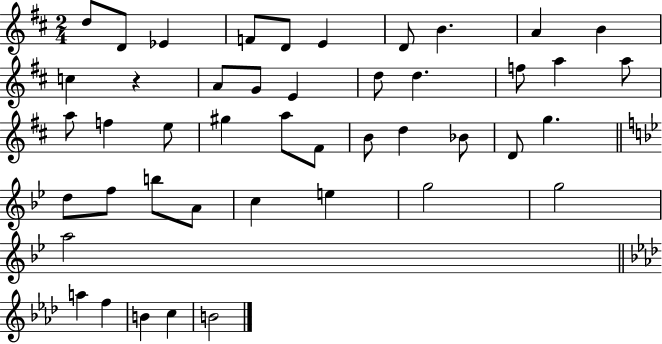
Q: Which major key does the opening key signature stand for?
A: D major